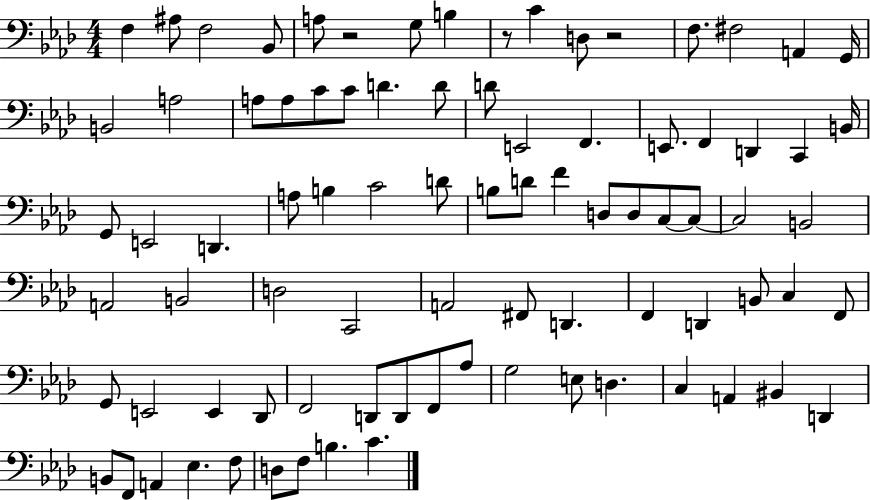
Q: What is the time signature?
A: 4/4